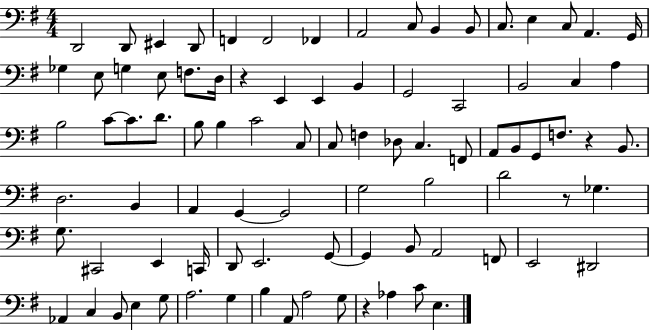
D2/h D2/e E#2/q D2/e F2/q F2/h Fb2/q A2/h C3/e B2/q B2/e C3/e. E3/q C3/e A2/q. G2/s Gb3/q E3/e G3/q E3/e F3/e. D3/s R/q E2/q E2/q B2/q G2/h C2/h B2/h C3/q A3/q B3/h C4/e C4/e. D4/e. B3/e B3/q C4/h C3/e C3/e F3/q Db3/e C3/q. F2/e A2/e B2/e G2/e F3/e. R/q B2/e. D3/h. B2/q A2/q G2/q G2/h G3/h B3/h D4/h R/e Gb3/q. G3/e. C#2/h E2/q C2/s D2/e E2/h. G2/e G2/q B2/e A2/h F2/e E2/h D#2/h Ab2/q C3/q B2/e E3/q G3/e A3/h. G3/q B3/q A2/e A3/h G3/e R/q Ab3/q C4/e E3/q.